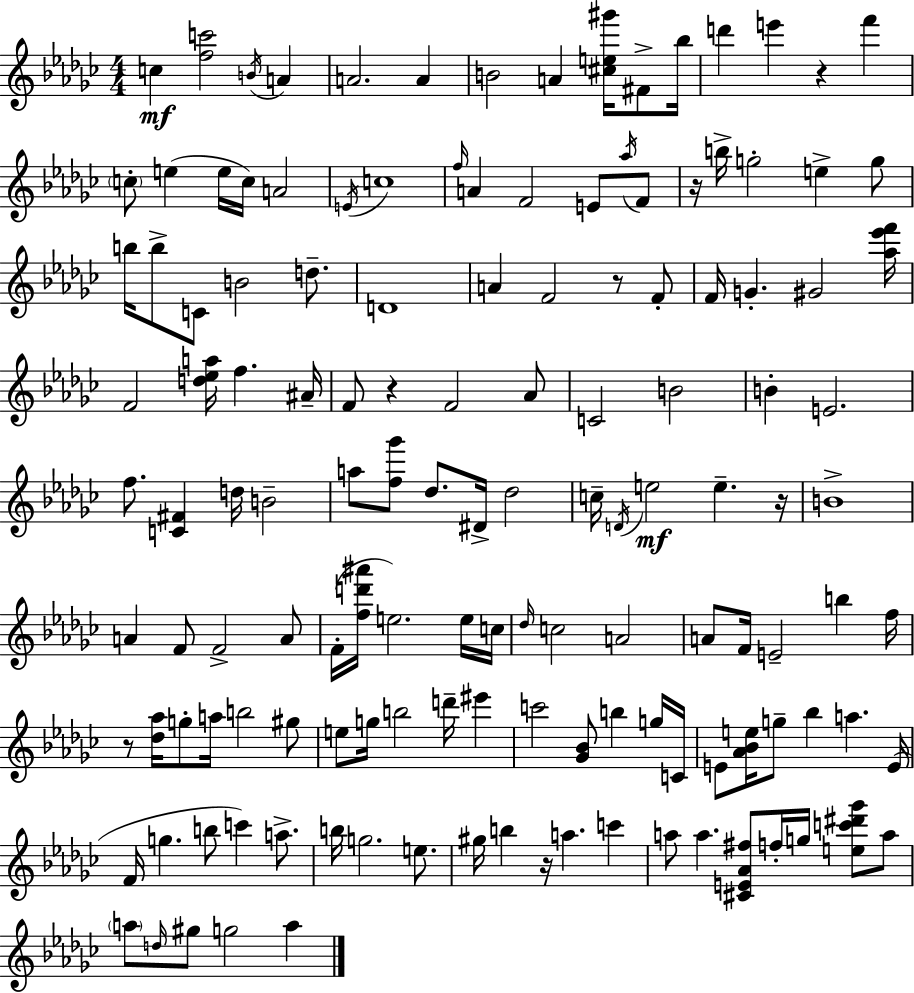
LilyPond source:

{
  \clef treble
  \numericTimeSignature
  \time 4/4
  \key ees \minor
  c''4\mf <f'' c'''>2 \acciaccatura { b'16 } a'4 | a'2. a'4 | b'2 a'4 <cis'' e'' gis'''>16 fis'8-> bes''16 | d'''4 e'''4 r4 f'''4 | \break \parenthesize c''8-. e''4( e''16 c''16) a'2 | \acciaccatura { e'16 } c''1 | \grace { f''16 } a'4 f'2 e'8 \acciaccatura { aes''16 } f'8 | r16 b''16-> g''2-. e''4-> g''8 | \break b''16 b''8-> c'8 b'2 d''8.-- | d'1 | a'4 f'2 r8 f'8-. | f'16 g'4.-. gis'2 <aes'' ees''' f'''>16 | \break f'2 <d'' ees'' a''>16 f''4. ais'16-- | f'8 r4 f'2 aes'8 | c'2 b'2 | b'4-. e'2. | \break f''8. <c' fis'>4 d''16 b'2-- | a''8 <f'' ges'''>8 des''8. dis'16-> des''2 | c''16-- \acciaccatura { d'16 }\mf e''2 e''4.-- r16 | b'1-> | \break a'4 f'8 f'2-> a'8 | f'16-.( <f'' d''' ais'''>16 e''2.) e''16 c''16 | \grace { des''16 } c''2 a'2 | a'8 f'16 e'2-- b''4 f''16 | \break r8 <des'' aes''>16 g''8-. a''16 b''2 gis''8 | e''8 g''16 b''2 d'''16-- eis'''4 | c'''2 <ges' bes'>8 b''4 g''16 c'16 | e'8 <aes' bes' e''>16 g''8-- bes''4 a''4. e'16( | \break f'16 g''4. b''8 c'''4) a''8.-> | b''16 g''2. e''8. | gis''16 b''4 r16 a''4. c'''4 | a''8 a''4. <cis' e' aes' fis''>8 f''16-. g''16 <e'' c''' dis''' ges'''>8 a''8 | \break \parenthesize a''8 \grace { d''16 } gis''8 g''2 a''4 | \bar "|."
}